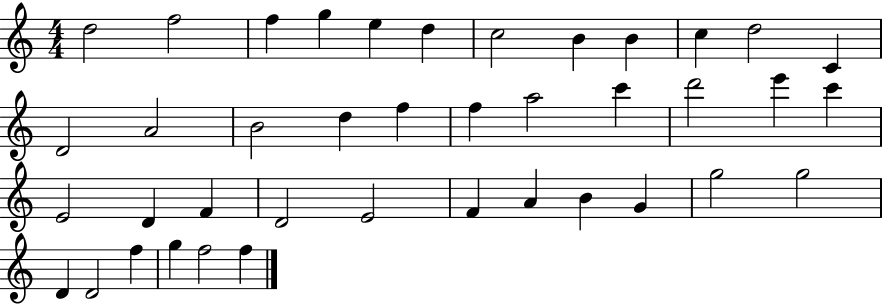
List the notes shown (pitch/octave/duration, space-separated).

D5/h F5/h F5/q G5/q E5/q D5/q C5/h B4/q B4/q C5/q D5/h C4/q D4/h A4/h B4/h D5/q F5/q F5/q A5/h C6/q D6/h E6/q C6/q E4/h D4/q F4/q D4/h E4/h F4/q A4/q B4/q G4/q G5/h G5/h D4/q D4/h F5/q G5/q F5/h F5/q